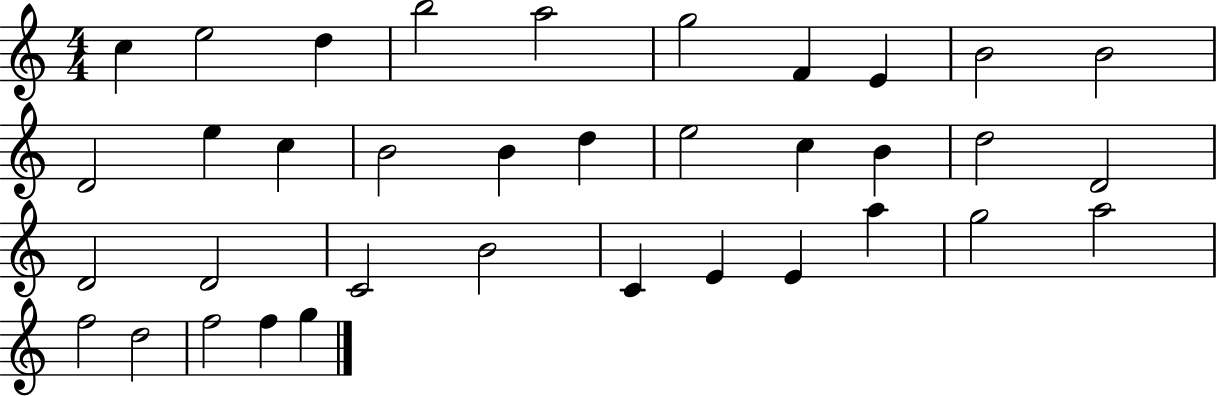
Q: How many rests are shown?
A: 0